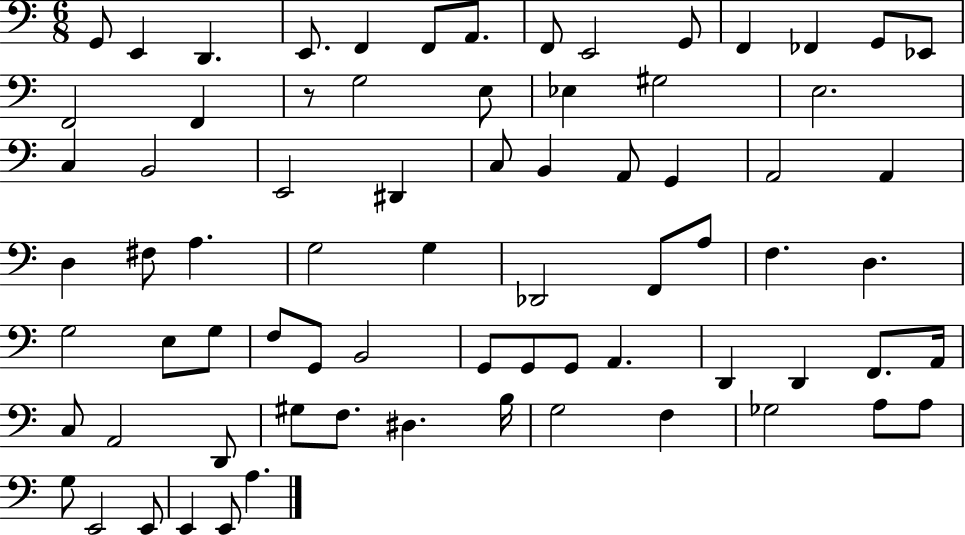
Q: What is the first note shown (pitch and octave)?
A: G2